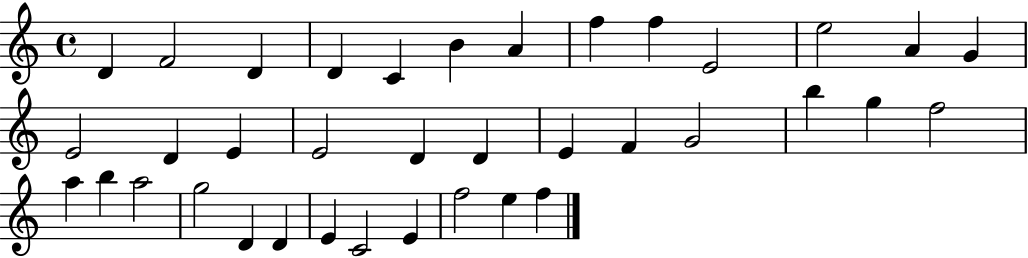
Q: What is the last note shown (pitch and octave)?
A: F5